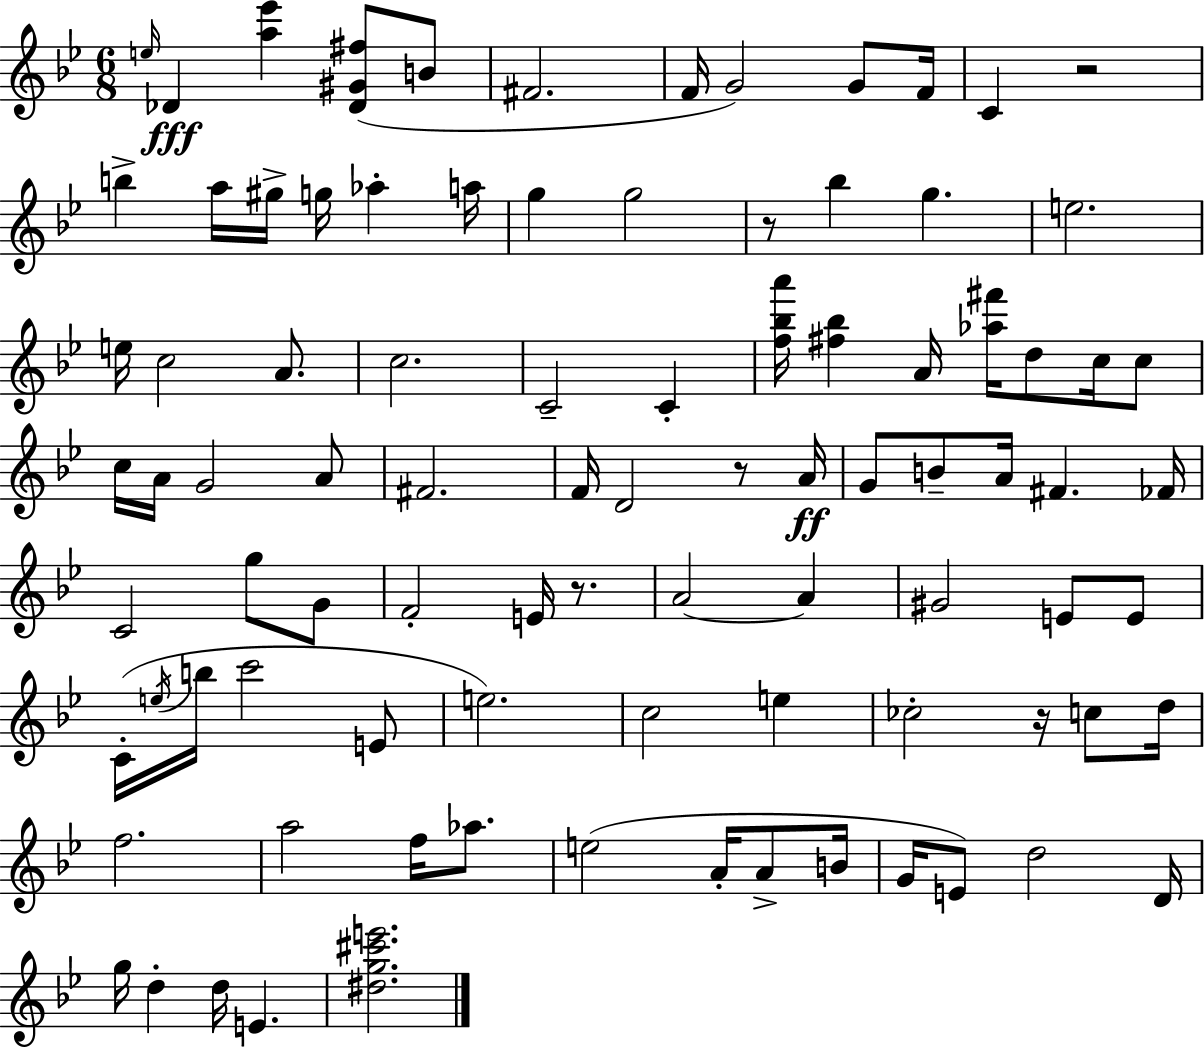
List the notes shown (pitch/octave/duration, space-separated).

{E5/s} Db4/q [A5,Eb6]/q [Db4,G#4,F#5]/e B4/e F#4/h. F4/s G4/h G4/e F4/s C4/q R/h B5/q A5/s G#5/s G5/s Ab5/q A5/s G5/q G5/h R/e Bb5/q G5/q. E5/h. E5/s C5/h A4/e. C5/h. C4/h C4/q [F5,Bb5,A6]/s [F#5,Bb5]/q A4/s [Ab5,F#6]/s D5/e C5/s C5/e C5/s A4/s G4/h A4/e F#4/h. F4/s D4/h R/e A4/s G4/e B4/e A4/s F#4/q. Fb4/s C4/h G5/e G4/e F4/h E4/s R/e. A4/h A4/q G#4/h E4/e E4/e C4/s {E5/s} B5/s C6/h E4/e E5/h. C5/h E5/q Cb5/h R/s C5/e D5/s F5/h. A5/h F5/s Ab5/e. E5/h A4/s A4/e B4/s G4/s E4/e D5/h D4/s G5/s D5/q D5/s E4/q. [D#5,G5,C#6,E6]/h.